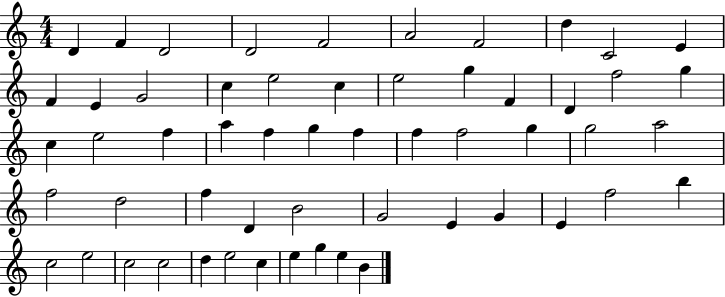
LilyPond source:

{
  \clef treble
  \numericTimeSignature
  \time 4/4
  \key c \major
  d'4 f'4 d'2 | d'2 f'2 | a'2 f'2 | d''4 c'2 e'4 | \break f'4 e'4 g'2 | c''4 e''2 c''4 | e''2 g''4 f'4 | d'4 f''2 g''4 | \break c''4 e''2 f''4 | a''4 f''4 g''4 f''4 | f''4 f''2 g''4 | g''2 a''2 | \break f''2 d''2 | f''4 d'4 b'2 | g'2 e'4 g'4 | e'4 f''2 b''4 | \break c''2 e''2 | c''2 c''2 | d''4 e''2 c''4 | e''4 g''4 e''4 b'4 | \break \bar "|."
}